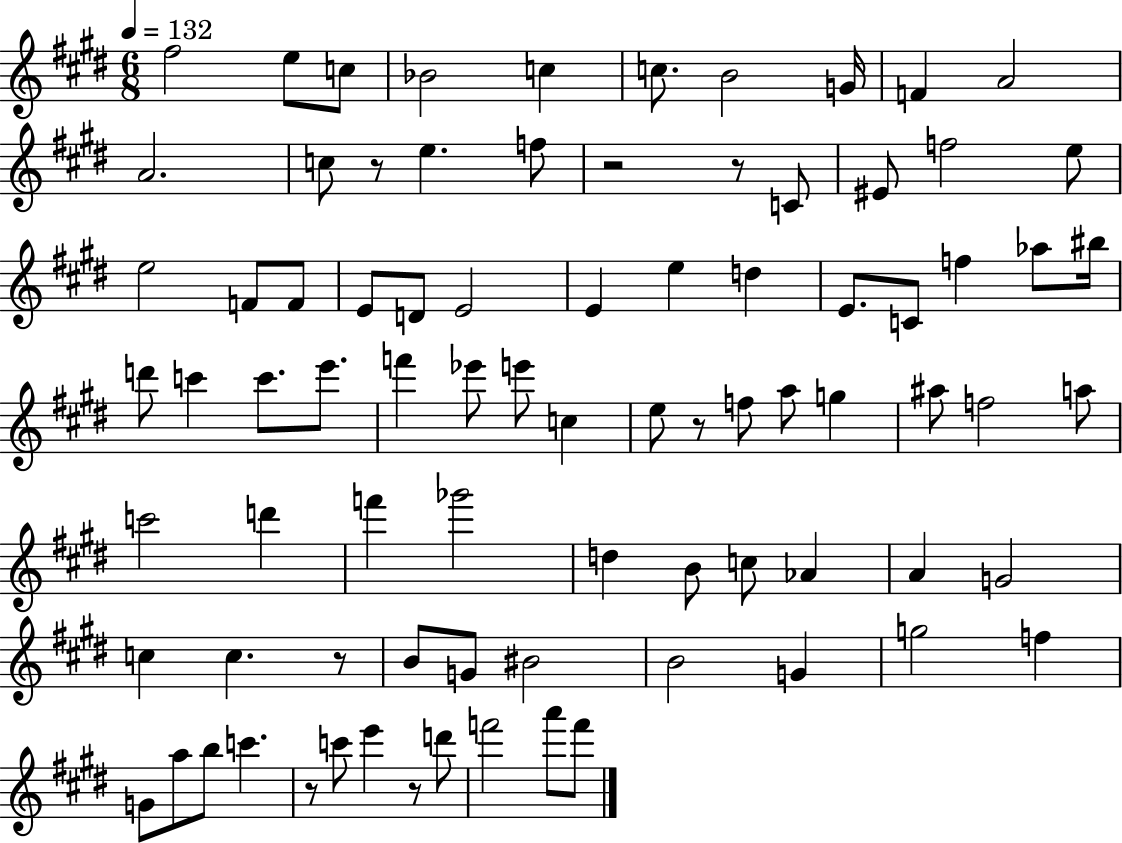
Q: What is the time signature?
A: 6/8